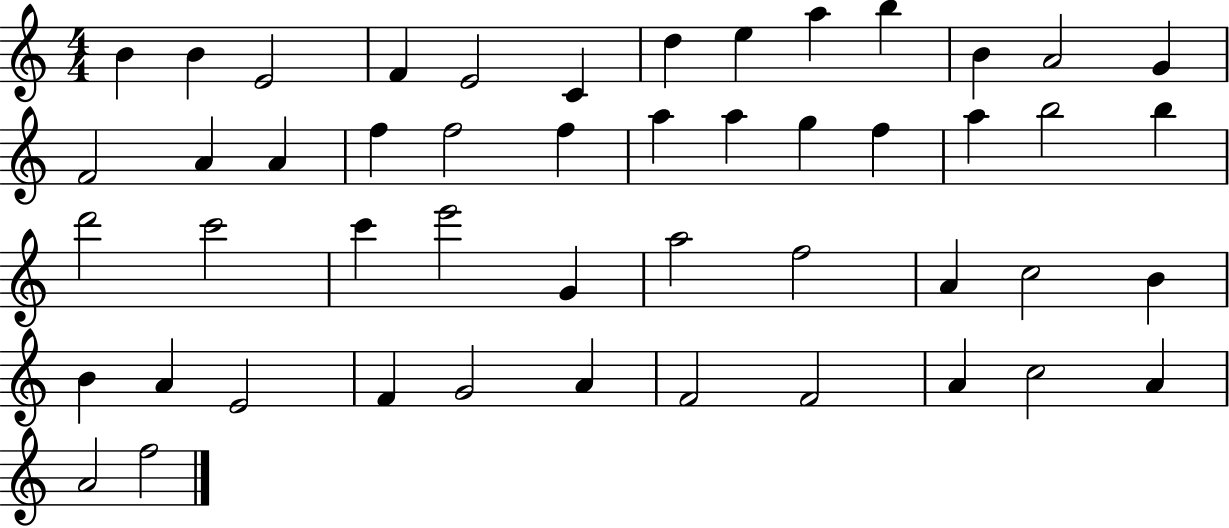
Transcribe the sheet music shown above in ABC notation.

X:1
T:
M:4/4
L:1/8
K:C
B2 B2 E4 | F2 E4 C2 | d2 e2 a2 b2 | B2 A4 G2 |
F4 A2 A2 | f2 f4 f2 | a2 a2 g2 f2 | a2 b4 b2 |
d'4 c'4 | c'2 e'4 G2 | a4 f4 | A2 c4 B2 |
B2 A2 E4 | F2 G4 A2 | F4 F4 | A2 c4 A2 |
A4 f4 |]